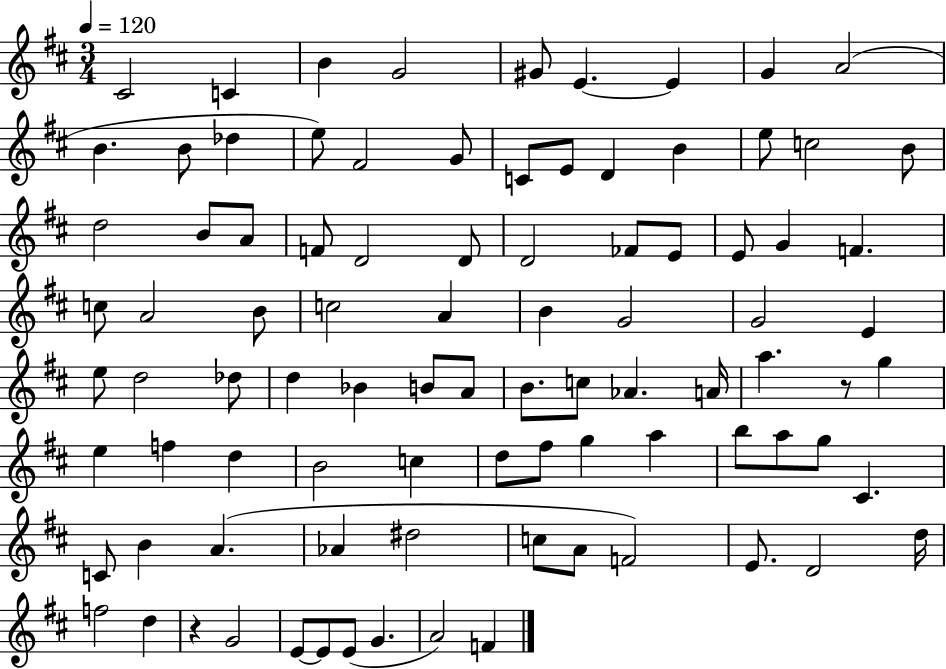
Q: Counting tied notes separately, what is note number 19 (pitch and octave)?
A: B4